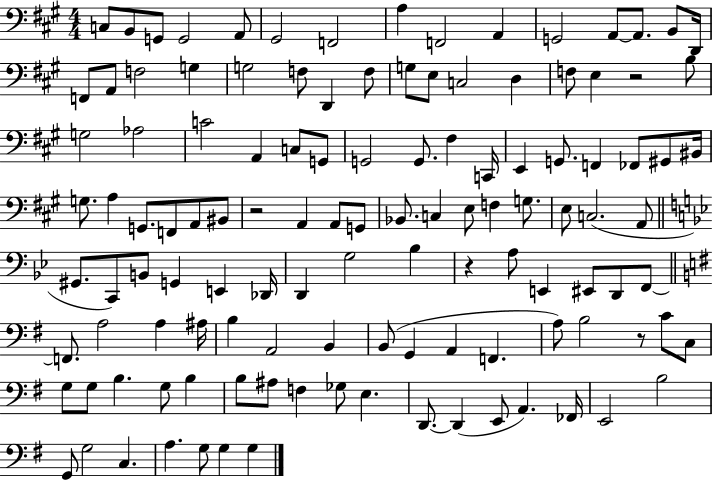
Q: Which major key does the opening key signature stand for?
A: A major